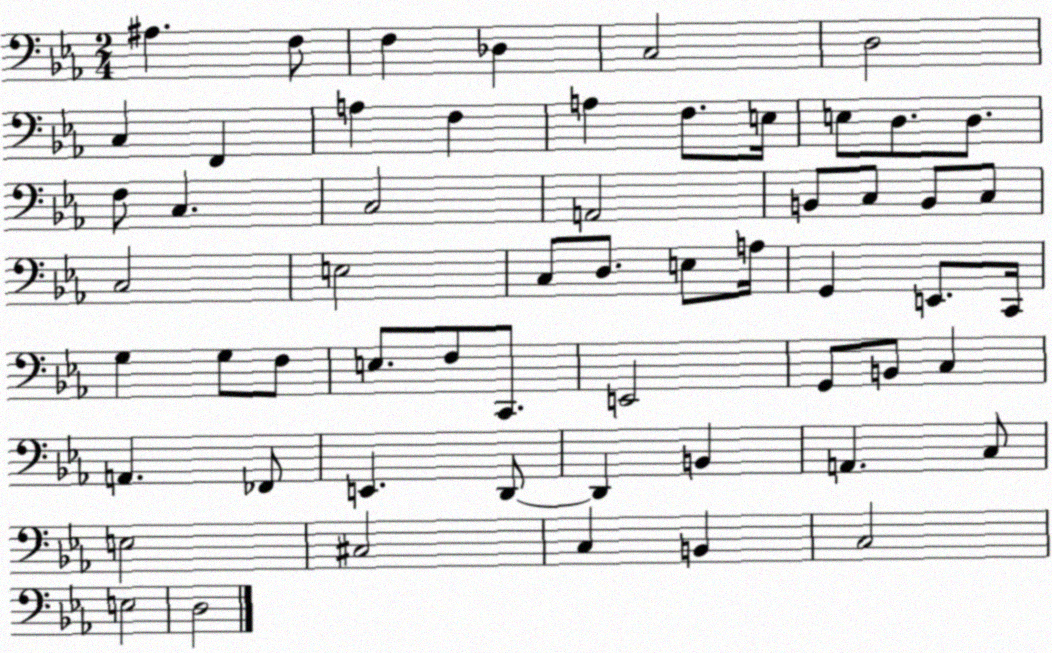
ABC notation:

X:1
T:
M:2/4
L:1/8
K:Eb clef=bass
^A,3 F, | F,2 _D,2 | C,4 | D,4 |
C,2 F,,2 | =A,2 F,2 | =A,2 F,3/2 =E,/2 | =E, D,3/2 D,3/2 |
F, C,3 | C,4 | =A,,4 | =B,, C, =B,, C, |
C,4 | =E,4 | C, D,3/2 =E, =A,/2 | G,,2 =E,,3/2 C,,/2 |
G,2 G, F, | =E,3/2 F, C,,3/2 | =E,,4 | G,, =B,, C,2 |
=A,,3 _F,, | =E,,3 D,,- | D,,2 =B,,2 | =A,,3 C, |
=E,4 | ^C,4 | C,2 =B,,2 | C,4 |
=E,4 | D,4 |]